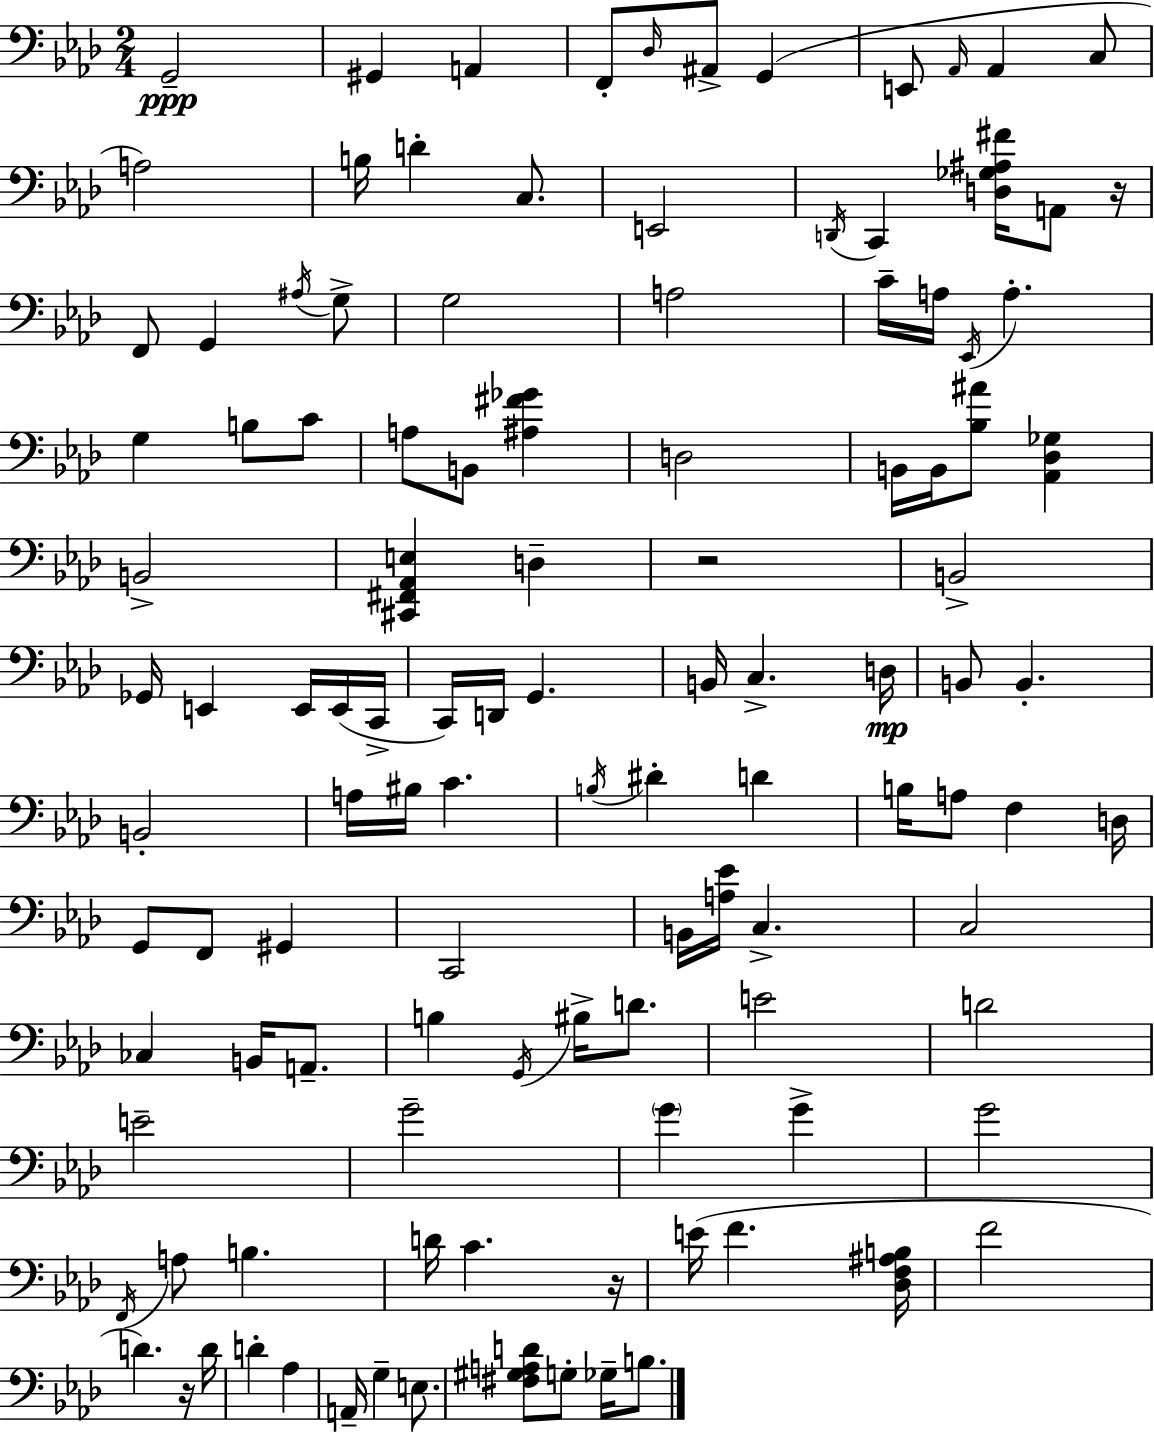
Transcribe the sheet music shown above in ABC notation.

X:1
T:
M:2/4
L:1/8
K:Ab clef=bass
!ppp!!tenuto!G,,4 | ^G,,2 =A,,2 | .F,, {D,/2} !accent!^A,, (G,,2 | =E,, {A,,/2} A,,2 C, |
=A,4) | =B,/2 .=D2 C,3/2 | =E,,4 | {/=D,,/2} C,,2 [=D,_G,^A,^F]/2 =A,, z/2 |
F,, G,,2 {/^A,/2} !accent!G, | G,4 | =A,4 | !tenuto!C/2 =A,/2 {/E,,/2} .=A,3 |
G,2 =B, C | =A, =B,, [^A,^F_G]2 | =D,4 | =B,,/2 =B,,/2 [_B,^A] [_A,,D,_G,]2 |
!accent!=B,,4 | [^C,,^F,,A,,=E,]2 !tenuto!=D,2 | z4 | !accent!=B,,4 |
_G,,/2 =E,,2 =E,,/2 (=E,,/2 !accent!C,,/2 | C,,/2) =D,,/2 G,,3 | =B,,/2 !accent!C,3 !mp!=D,/2 | =B,, .=B,,3 |
.=B,,4 | =A,/2 ^B,/2 C3 | {/=B,/2} .^D2 =D2 | =B,/2 =A, F,2 =D,/2 |
G,, F,, ^G,,2 | C,,4 | =B,,/2 [=A,E]/2 !accent!C,3 | C,4 |
_C,2 =B,,/2 !tenuto!=A,,3/2 | =B,2 {/G,,/2} !accent!^B,/2 =D3/2 | =E4 | =D4 |
!tenuto!=E4 | !tenuto!G4 | G2 !accent!G2 | G4 |
{/F,,/2} =A, =B,3 | =D/2 C3 z/2 | (=E/2 F3 [D,F,^A,=B,]/2 | F4 |
=D3) z/2 =D/2 | .=D2 A,2 | !tenuto!=A,,/2 !tenuto!G,2 =E,3/2 | [^F,^G,=A,=D] .=G, !tenuto!_G,/2 =B,3/2 |]